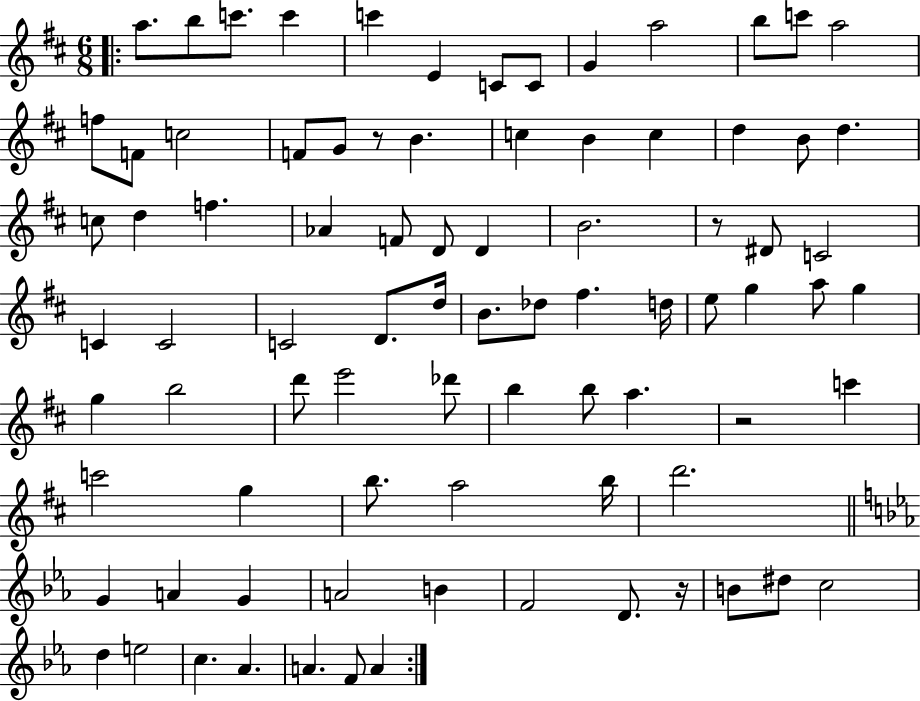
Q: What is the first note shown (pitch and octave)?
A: A5